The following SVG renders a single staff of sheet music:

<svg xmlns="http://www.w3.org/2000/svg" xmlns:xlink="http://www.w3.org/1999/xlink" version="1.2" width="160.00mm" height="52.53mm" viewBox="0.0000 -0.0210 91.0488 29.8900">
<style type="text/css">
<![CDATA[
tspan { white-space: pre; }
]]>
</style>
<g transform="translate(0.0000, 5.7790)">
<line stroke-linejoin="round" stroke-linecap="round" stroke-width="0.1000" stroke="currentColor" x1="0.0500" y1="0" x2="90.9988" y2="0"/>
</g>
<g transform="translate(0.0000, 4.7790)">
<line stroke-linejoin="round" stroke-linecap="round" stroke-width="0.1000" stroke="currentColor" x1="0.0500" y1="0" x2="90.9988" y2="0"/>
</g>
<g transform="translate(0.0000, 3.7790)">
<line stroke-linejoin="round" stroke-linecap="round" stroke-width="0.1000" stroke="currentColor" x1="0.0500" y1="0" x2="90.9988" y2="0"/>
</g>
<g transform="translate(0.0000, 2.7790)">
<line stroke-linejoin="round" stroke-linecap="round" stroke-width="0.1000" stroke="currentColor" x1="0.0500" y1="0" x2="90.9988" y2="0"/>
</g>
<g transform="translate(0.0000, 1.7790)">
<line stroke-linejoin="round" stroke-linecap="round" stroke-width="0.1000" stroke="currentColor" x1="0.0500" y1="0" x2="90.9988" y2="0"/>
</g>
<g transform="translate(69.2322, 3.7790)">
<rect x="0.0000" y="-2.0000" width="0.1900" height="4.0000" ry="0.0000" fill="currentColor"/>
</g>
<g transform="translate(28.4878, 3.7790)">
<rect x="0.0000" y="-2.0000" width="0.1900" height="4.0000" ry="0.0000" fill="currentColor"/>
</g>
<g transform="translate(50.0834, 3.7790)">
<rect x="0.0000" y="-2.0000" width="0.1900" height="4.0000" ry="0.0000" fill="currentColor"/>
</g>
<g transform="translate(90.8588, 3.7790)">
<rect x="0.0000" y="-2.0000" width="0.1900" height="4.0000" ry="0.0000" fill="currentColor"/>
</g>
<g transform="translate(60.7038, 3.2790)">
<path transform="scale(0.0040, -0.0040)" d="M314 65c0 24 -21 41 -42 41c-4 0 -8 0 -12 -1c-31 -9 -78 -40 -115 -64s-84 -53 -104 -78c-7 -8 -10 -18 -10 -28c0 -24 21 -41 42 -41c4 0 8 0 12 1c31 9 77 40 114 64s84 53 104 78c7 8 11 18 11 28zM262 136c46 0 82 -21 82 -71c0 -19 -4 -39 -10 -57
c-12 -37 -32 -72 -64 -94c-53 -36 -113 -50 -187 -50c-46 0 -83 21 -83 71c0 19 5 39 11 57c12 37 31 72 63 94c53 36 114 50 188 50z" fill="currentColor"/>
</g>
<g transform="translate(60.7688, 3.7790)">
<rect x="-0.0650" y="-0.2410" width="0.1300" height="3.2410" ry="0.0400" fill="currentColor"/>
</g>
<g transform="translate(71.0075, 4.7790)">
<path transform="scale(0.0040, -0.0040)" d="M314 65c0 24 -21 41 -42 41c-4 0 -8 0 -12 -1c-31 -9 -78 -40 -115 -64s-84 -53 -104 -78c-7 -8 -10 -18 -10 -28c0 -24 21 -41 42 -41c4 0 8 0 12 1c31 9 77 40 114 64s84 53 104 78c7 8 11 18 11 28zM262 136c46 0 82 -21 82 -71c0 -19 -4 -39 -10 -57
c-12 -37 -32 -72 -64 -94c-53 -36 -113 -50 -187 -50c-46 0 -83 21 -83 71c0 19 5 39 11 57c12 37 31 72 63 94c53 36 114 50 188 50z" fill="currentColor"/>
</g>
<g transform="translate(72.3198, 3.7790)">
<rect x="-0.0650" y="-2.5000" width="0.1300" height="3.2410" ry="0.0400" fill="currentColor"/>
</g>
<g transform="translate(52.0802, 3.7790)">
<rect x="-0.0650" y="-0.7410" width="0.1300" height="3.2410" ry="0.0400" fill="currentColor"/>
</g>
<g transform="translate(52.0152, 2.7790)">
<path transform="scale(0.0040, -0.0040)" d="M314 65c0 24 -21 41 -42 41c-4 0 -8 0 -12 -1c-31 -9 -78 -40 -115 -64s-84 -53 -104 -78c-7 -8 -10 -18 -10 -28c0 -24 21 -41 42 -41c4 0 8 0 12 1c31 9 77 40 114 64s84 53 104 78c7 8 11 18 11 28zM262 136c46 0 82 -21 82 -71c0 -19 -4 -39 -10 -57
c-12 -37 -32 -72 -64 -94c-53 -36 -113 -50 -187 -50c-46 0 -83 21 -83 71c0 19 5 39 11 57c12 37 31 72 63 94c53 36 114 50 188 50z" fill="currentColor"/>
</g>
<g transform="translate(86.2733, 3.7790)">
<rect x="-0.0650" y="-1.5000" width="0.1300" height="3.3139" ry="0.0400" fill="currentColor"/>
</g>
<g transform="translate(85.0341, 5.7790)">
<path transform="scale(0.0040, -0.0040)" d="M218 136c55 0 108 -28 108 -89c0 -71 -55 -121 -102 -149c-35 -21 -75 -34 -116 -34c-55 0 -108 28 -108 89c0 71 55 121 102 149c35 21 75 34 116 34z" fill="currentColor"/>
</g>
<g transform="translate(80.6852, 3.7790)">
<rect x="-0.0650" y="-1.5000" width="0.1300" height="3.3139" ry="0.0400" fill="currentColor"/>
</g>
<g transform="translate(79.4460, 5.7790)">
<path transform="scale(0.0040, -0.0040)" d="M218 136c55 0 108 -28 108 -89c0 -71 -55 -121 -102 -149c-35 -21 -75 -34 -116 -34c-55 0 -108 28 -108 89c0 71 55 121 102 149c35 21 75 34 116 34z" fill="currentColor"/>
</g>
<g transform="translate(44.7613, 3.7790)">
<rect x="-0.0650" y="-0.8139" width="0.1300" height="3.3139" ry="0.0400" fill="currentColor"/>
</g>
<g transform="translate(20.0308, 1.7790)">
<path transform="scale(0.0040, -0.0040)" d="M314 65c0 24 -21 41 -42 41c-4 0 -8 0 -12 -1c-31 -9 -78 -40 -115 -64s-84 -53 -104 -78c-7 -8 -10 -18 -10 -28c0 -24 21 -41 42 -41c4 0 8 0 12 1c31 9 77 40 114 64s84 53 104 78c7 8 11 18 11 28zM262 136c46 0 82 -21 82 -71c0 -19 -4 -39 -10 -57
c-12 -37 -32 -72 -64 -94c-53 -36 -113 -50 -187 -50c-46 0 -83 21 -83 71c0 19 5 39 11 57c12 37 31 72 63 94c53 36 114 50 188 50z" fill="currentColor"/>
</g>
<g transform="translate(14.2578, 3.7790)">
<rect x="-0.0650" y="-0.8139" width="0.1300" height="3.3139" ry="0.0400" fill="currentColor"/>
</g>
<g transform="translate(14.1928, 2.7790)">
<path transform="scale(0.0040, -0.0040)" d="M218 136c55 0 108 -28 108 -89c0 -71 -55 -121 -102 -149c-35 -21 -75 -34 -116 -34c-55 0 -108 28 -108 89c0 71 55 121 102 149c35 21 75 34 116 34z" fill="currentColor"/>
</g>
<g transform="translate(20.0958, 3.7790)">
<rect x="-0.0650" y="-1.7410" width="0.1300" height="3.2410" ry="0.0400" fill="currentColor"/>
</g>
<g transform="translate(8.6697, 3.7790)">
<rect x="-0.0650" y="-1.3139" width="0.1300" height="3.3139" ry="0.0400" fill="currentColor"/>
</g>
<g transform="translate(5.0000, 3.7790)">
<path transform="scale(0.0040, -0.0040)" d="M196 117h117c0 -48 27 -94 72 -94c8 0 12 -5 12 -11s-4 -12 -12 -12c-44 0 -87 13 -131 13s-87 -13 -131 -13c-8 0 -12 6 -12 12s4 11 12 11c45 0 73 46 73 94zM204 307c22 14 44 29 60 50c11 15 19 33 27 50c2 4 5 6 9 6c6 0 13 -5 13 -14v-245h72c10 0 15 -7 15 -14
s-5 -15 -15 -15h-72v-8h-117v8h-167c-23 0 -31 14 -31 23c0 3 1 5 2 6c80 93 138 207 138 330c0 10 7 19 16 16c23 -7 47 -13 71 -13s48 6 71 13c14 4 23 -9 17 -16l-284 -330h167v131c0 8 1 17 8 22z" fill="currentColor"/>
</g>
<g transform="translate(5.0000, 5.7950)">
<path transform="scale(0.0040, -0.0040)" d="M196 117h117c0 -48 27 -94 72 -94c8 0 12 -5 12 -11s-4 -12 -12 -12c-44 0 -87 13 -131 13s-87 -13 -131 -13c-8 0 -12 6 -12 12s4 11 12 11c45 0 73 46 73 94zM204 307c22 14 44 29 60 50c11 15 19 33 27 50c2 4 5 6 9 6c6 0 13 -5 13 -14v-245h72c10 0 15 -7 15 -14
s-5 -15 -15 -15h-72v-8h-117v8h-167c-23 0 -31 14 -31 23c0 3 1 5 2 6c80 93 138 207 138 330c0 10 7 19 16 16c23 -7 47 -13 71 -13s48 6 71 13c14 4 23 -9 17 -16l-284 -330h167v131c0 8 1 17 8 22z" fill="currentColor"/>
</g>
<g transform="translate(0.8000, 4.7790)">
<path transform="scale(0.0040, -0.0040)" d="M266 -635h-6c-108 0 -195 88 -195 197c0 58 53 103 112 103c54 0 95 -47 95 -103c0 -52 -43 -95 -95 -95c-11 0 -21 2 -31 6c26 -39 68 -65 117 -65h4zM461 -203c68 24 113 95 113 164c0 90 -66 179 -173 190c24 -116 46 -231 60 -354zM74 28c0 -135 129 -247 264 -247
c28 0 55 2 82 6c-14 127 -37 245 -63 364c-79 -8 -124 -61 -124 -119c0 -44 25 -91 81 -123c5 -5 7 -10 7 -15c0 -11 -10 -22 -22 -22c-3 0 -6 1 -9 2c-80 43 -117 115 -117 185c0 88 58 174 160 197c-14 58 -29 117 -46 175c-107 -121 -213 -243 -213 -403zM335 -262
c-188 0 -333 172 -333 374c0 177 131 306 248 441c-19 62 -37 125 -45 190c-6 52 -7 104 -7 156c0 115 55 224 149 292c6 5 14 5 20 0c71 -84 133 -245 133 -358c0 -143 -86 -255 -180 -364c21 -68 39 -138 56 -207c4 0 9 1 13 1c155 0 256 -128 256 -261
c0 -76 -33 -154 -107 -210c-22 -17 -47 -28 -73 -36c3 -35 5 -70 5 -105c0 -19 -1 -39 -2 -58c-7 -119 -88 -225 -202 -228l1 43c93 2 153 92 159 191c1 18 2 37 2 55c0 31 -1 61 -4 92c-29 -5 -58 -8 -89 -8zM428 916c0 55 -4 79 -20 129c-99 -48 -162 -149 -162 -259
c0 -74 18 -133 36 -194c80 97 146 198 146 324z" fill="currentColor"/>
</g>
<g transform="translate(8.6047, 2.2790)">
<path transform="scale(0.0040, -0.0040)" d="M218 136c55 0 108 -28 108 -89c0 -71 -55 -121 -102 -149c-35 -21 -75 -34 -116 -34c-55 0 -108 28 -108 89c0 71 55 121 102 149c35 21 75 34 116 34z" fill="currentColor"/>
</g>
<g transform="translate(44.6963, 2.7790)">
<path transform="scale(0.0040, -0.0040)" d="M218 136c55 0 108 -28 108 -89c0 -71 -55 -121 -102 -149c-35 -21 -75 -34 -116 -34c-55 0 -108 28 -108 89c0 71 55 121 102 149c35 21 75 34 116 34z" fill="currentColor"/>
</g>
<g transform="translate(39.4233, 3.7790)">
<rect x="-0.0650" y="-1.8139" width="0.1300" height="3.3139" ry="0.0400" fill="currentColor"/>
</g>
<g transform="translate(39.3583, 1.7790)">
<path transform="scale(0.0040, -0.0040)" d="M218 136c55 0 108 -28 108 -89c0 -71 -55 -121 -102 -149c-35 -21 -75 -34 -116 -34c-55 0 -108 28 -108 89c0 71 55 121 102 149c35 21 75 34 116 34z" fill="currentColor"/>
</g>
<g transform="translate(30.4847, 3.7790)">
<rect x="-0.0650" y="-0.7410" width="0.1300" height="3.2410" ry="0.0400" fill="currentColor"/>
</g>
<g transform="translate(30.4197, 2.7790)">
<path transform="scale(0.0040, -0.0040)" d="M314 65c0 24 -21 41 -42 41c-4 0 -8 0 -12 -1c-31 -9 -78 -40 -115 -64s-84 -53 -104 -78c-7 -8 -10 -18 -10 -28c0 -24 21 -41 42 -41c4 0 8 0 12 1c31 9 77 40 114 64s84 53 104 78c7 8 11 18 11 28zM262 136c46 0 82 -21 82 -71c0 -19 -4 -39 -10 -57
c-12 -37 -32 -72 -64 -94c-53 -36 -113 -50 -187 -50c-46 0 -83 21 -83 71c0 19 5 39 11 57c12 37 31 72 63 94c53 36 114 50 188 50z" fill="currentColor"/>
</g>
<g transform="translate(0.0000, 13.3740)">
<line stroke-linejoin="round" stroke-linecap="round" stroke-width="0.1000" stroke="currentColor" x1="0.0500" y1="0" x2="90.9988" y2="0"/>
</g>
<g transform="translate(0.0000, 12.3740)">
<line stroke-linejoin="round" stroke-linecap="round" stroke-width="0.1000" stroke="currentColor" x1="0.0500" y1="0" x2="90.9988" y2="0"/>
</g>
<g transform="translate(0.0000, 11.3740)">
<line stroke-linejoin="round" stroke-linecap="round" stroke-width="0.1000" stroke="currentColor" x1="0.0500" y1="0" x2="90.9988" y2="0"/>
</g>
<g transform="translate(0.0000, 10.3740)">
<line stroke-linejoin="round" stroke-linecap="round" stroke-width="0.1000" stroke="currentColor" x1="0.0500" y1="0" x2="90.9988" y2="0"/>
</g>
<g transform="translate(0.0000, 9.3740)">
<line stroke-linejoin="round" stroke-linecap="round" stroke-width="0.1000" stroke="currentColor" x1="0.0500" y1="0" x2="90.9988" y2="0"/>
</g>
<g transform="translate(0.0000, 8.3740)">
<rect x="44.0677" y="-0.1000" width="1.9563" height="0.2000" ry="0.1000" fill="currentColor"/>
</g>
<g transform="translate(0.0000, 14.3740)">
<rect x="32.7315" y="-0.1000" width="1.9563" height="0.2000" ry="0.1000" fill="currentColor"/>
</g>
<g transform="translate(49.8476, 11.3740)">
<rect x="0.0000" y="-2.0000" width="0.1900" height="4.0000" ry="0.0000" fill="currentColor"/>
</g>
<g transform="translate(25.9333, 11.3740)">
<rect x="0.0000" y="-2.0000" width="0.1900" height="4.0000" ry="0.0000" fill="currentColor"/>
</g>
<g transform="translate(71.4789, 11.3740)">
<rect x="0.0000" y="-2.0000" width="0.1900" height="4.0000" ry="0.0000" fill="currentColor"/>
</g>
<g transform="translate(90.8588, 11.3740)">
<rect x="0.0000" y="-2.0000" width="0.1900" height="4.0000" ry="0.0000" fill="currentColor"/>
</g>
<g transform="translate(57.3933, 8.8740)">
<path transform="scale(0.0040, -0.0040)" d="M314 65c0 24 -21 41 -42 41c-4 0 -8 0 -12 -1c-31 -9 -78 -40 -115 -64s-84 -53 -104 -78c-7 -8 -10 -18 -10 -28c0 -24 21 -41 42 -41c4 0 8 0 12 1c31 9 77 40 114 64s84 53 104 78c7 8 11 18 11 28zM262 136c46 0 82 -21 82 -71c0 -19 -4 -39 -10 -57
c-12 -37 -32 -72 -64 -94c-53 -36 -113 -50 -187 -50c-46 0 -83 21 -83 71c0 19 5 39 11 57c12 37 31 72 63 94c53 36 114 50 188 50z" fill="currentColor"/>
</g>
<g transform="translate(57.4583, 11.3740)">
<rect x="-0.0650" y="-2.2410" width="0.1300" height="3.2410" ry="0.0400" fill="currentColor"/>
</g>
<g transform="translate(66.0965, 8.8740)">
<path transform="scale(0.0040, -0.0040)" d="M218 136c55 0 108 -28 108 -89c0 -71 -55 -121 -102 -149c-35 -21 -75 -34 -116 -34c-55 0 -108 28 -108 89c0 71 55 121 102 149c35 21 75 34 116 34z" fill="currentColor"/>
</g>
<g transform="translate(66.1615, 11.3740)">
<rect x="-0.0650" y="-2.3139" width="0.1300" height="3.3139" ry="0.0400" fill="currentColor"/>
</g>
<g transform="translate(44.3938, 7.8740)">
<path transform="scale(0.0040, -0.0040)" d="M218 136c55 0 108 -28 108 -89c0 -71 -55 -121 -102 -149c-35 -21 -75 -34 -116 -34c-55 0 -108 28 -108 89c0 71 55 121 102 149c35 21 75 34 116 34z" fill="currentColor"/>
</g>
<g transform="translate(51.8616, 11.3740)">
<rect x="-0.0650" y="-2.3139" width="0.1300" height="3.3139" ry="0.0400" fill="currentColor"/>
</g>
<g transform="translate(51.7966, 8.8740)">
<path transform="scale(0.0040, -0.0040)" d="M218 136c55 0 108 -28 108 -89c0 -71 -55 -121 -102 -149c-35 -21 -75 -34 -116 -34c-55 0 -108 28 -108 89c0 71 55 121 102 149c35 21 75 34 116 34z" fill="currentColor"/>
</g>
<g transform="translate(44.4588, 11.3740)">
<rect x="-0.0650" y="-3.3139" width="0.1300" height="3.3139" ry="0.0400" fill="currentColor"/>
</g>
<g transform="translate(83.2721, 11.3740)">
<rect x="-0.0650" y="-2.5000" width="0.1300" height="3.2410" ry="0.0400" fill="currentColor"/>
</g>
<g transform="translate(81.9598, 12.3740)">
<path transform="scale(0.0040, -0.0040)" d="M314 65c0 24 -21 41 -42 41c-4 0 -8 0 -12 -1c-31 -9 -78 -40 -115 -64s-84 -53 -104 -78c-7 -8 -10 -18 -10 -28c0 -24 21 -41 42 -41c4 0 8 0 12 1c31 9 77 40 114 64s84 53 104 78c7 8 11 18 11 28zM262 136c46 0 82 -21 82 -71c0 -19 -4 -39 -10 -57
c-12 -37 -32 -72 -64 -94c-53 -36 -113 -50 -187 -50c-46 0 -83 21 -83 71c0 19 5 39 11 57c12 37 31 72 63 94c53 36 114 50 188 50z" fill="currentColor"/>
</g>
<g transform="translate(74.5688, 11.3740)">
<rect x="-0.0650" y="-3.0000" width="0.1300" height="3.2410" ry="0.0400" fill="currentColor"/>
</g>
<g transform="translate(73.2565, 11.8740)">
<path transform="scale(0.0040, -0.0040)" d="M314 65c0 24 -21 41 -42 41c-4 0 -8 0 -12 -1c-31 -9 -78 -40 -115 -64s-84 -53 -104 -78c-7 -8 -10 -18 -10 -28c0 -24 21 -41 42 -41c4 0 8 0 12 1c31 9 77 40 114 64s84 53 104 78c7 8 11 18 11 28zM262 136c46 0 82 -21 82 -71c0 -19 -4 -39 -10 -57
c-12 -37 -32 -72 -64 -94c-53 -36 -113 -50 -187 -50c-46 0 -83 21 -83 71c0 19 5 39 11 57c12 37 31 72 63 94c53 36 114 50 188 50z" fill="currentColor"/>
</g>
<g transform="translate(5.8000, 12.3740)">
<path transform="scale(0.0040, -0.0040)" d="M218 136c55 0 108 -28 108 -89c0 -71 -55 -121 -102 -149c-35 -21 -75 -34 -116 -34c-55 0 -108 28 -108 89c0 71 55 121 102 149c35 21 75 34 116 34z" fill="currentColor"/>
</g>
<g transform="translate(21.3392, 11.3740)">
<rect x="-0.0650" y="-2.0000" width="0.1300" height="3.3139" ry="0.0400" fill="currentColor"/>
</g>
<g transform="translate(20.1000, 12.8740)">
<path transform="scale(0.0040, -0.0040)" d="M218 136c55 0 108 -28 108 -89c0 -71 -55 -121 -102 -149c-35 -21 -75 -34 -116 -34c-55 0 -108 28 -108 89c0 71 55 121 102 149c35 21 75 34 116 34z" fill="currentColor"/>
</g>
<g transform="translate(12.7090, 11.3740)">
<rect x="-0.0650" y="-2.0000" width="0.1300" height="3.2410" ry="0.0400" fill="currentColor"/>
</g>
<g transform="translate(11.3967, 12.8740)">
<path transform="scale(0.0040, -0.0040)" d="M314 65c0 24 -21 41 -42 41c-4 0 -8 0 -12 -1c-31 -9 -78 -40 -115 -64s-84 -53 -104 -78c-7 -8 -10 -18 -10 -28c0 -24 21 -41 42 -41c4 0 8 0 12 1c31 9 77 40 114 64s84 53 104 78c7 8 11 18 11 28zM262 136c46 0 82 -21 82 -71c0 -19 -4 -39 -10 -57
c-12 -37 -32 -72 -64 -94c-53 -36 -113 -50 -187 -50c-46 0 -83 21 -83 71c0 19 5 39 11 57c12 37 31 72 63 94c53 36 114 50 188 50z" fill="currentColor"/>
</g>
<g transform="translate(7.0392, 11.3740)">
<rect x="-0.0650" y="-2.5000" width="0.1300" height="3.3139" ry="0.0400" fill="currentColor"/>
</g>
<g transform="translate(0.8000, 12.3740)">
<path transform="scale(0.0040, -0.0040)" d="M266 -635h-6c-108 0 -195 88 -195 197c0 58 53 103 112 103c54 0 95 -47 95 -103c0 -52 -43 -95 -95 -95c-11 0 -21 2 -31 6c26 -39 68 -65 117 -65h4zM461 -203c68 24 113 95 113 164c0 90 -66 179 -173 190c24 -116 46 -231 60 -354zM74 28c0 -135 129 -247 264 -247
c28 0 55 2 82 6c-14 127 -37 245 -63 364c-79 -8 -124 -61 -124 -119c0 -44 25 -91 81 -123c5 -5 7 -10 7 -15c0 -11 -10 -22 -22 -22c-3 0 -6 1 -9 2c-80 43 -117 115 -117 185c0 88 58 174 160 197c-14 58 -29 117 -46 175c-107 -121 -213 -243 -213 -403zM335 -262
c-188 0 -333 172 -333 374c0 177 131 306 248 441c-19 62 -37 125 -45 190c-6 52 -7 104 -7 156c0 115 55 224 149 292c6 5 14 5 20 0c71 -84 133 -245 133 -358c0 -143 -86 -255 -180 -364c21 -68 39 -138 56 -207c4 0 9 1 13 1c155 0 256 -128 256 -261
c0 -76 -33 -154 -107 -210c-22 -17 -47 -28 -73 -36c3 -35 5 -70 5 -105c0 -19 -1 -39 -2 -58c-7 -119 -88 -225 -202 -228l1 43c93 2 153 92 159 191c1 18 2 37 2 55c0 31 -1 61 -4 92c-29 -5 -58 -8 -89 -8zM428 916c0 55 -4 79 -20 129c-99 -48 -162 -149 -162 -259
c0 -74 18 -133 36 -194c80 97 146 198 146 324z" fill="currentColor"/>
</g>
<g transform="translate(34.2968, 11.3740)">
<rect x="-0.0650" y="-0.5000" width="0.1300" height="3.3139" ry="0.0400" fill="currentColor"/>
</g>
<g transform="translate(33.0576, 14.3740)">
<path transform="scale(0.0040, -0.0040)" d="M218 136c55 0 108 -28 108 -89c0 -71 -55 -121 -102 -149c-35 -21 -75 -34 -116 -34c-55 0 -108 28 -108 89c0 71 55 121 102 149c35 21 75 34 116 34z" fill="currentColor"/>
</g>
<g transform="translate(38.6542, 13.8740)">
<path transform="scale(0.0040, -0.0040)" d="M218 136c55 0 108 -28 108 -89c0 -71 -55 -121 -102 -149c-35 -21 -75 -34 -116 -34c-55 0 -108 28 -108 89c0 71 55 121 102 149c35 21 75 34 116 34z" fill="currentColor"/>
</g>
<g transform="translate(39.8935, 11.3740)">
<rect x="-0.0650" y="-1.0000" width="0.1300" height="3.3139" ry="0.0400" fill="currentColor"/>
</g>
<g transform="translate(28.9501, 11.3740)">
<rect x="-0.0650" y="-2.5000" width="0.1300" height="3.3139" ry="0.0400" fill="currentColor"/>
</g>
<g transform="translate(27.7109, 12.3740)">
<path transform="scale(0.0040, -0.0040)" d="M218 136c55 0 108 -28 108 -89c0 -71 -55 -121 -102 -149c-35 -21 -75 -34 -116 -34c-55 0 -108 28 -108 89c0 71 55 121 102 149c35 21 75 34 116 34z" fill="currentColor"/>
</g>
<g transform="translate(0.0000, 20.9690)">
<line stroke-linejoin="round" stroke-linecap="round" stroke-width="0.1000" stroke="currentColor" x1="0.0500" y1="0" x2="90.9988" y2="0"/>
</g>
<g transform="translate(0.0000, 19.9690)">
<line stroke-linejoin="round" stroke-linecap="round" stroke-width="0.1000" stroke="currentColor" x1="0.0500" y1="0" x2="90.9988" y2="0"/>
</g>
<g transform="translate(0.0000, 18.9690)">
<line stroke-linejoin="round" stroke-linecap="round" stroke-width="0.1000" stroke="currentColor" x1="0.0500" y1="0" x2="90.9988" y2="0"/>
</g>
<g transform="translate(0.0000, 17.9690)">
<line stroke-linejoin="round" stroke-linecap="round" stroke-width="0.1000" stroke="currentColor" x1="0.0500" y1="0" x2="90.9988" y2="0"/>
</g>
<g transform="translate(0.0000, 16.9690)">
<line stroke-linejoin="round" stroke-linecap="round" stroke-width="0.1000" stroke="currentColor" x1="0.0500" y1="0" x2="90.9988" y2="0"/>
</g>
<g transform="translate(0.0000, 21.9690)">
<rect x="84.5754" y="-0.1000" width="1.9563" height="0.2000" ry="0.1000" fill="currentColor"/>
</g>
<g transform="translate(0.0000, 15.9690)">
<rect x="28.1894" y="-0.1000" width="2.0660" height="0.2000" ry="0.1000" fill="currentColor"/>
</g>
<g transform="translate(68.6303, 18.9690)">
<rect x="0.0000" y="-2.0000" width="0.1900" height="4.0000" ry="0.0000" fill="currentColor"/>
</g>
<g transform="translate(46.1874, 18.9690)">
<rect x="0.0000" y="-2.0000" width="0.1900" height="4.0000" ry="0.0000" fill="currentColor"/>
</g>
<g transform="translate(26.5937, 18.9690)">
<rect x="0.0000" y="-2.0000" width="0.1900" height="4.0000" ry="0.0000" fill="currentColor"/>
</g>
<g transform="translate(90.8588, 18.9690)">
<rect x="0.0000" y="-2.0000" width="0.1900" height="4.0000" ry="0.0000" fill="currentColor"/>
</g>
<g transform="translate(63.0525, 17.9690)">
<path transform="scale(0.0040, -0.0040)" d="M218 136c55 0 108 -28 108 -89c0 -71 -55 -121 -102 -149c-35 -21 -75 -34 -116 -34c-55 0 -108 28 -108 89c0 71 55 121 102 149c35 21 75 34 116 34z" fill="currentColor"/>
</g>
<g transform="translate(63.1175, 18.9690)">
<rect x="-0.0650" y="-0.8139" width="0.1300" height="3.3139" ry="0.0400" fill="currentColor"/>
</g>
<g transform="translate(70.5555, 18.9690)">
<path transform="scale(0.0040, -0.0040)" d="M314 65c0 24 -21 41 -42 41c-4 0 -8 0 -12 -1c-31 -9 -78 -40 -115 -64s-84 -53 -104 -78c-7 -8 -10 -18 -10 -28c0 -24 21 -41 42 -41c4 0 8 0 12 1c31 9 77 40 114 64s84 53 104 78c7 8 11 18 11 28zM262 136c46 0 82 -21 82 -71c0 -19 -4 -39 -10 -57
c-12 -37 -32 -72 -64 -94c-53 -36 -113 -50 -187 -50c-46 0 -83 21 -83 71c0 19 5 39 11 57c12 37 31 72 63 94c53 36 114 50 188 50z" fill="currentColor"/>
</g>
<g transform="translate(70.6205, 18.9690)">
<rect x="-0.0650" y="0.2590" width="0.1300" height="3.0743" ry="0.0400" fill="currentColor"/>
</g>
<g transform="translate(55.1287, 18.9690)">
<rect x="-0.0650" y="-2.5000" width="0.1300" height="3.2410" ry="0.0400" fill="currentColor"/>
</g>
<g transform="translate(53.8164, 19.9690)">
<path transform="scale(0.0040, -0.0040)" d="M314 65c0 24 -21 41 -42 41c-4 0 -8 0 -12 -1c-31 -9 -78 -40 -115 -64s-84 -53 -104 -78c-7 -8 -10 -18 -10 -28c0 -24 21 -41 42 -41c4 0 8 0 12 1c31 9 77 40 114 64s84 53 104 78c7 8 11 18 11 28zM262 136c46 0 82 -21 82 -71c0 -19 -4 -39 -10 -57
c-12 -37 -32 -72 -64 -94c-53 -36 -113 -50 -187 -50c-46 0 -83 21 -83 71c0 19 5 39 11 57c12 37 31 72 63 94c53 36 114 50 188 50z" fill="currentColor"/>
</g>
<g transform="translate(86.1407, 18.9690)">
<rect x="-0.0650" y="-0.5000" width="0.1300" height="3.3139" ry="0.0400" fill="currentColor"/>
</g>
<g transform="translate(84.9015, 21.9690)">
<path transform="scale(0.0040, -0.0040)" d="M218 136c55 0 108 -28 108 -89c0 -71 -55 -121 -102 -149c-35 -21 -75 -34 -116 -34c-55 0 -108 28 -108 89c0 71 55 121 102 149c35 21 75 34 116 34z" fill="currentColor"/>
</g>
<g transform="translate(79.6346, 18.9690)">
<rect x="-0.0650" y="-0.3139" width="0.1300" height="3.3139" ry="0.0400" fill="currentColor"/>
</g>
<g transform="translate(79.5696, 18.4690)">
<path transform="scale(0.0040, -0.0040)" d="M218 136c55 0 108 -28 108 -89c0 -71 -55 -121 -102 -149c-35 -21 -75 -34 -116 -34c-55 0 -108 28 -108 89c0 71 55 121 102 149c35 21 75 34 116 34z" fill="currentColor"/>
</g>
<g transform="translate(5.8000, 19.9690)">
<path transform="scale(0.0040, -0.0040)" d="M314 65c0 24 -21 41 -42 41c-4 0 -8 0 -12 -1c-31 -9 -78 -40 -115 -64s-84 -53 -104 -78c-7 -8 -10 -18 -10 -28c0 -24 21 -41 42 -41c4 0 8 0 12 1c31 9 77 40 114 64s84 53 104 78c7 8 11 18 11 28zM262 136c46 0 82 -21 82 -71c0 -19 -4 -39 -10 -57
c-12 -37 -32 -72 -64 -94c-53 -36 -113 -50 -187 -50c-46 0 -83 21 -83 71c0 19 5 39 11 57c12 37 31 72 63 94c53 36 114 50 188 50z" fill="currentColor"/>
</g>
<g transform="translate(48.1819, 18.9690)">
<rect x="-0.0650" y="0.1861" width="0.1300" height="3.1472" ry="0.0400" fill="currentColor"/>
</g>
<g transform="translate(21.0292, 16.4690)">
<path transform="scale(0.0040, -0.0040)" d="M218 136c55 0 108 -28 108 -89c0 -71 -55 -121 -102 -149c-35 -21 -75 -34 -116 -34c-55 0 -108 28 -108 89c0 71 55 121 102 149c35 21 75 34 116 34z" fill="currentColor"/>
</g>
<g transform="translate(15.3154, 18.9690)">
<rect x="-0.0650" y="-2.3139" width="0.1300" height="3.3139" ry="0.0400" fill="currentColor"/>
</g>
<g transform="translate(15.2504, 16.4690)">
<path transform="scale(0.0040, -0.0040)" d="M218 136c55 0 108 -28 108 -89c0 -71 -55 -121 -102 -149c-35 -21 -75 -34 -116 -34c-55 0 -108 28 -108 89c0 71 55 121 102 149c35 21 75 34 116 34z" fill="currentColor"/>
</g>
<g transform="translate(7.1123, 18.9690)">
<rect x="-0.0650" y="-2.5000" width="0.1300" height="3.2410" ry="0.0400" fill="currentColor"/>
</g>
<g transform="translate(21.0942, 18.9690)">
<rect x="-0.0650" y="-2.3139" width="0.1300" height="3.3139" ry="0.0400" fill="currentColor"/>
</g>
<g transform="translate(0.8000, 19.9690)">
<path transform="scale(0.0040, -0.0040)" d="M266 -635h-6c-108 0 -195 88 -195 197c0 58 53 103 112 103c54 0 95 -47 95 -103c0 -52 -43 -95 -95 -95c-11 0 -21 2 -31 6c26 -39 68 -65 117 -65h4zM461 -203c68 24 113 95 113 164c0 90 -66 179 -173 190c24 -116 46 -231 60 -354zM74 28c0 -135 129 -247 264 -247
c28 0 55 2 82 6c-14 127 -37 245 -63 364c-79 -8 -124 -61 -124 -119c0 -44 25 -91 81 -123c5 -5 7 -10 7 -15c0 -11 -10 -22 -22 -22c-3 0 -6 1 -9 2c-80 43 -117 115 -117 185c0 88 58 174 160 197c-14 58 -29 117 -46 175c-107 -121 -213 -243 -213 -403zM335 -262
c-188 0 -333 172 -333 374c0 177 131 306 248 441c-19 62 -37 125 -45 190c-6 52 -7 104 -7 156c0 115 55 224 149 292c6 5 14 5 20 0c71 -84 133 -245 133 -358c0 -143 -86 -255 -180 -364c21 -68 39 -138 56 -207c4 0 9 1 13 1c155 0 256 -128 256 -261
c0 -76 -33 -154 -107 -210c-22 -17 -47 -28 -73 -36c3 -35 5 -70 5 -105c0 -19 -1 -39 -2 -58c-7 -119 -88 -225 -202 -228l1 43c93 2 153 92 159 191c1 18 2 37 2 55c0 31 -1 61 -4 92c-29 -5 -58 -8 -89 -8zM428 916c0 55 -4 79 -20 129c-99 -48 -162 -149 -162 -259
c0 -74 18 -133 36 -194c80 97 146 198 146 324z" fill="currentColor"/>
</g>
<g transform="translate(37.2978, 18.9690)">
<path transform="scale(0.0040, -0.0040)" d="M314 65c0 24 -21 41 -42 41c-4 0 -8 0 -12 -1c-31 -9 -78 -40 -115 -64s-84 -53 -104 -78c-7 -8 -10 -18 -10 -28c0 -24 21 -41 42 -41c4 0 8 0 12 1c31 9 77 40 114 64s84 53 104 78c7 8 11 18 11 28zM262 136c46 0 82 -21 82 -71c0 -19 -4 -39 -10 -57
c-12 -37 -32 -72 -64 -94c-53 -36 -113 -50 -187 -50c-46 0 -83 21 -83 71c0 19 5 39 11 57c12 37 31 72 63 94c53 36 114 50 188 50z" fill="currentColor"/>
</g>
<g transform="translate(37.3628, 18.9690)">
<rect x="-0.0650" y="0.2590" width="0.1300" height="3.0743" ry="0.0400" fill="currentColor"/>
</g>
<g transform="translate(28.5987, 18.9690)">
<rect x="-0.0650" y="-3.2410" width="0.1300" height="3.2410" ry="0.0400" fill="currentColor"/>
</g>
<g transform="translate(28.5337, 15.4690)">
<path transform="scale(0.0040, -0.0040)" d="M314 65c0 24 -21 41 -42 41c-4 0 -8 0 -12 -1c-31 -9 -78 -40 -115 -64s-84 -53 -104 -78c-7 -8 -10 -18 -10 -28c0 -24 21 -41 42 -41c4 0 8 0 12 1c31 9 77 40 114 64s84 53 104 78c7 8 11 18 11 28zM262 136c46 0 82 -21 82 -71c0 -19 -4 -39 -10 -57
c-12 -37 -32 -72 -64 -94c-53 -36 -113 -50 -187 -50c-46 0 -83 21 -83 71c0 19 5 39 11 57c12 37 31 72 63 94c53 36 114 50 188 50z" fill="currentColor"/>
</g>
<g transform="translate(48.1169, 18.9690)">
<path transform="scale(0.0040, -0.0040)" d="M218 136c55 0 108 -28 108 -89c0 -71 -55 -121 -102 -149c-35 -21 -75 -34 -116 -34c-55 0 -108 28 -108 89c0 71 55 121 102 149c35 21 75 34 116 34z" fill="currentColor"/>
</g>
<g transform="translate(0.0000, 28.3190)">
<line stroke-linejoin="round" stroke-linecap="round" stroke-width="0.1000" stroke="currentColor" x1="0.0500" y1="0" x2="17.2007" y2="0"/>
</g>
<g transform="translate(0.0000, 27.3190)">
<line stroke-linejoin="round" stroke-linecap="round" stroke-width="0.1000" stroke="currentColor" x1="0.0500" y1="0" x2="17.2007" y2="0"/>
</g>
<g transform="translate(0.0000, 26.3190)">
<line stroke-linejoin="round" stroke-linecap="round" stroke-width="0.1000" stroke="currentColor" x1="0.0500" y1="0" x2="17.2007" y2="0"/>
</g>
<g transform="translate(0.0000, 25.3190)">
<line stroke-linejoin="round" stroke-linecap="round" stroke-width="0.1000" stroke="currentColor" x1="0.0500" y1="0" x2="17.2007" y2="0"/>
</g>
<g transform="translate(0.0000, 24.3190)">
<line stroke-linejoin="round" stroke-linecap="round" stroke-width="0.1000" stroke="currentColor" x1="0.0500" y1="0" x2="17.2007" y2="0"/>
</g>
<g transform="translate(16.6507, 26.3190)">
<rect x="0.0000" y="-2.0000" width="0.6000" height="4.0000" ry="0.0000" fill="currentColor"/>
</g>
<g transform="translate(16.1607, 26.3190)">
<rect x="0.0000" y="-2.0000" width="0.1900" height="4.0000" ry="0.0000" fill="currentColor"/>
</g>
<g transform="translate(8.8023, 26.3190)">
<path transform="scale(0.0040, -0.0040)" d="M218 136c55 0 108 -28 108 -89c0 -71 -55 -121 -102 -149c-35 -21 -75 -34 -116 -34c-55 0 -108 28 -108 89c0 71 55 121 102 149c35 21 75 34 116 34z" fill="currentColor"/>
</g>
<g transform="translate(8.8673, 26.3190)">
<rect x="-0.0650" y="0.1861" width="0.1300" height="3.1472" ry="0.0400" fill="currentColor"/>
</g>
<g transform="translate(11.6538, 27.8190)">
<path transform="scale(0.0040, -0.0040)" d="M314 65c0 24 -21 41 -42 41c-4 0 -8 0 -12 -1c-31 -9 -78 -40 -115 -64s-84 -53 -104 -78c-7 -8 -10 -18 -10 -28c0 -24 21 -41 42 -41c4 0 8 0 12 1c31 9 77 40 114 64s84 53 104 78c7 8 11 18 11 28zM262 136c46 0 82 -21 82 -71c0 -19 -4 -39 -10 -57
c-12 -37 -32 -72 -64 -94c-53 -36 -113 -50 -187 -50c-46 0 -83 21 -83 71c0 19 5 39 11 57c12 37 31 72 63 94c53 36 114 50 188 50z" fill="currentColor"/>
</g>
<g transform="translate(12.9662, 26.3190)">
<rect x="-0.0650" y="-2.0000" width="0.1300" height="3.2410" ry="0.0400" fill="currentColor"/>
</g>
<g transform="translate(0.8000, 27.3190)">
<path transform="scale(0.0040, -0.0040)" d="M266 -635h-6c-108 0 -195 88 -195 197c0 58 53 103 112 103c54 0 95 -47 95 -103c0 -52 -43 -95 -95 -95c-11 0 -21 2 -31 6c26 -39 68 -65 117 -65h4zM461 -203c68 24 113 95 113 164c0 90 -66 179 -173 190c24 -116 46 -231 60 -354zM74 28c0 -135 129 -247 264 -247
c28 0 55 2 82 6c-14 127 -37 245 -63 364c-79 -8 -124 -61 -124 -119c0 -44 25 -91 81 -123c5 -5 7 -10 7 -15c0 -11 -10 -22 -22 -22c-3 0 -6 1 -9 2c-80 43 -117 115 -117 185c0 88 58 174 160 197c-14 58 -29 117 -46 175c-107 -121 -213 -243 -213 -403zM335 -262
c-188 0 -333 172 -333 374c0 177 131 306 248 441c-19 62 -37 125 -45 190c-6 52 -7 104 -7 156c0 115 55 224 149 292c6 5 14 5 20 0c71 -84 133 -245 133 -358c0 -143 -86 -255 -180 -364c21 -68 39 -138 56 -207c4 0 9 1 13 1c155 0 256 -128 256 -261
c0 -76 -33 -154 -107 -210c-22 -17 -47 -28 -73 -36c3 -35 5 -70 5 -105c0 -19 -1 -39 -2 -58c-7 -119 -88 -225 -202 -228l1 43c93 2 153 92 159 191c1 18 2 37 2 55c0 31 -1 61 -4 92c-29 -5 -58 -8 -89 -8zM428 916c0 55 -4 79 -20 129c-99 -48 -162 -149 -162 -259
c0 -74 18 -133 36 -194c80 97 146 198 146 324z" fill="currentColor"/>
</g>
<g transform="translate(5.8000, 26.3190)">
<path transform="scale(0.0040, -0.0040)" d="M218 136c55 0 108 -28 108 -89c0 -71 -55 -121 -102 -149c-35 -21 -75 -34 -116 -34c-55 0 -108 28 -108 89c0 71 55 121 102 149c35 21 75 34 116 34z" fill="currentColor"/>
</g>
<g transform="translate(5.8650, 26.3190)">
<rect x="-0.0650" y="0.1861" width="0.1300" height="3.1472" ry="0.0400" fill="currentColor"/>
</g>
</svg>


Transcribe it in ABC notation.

X:1
T:
M:4/4
L:1/8
K:C
e2 d2 f4 | d4 f2 d2 | d4 c4 | G4 E2 E2 |
G2 F4 F2 | G2 C2 D2 b2 | g2 g4 g2 | A4 G4 |
G4 g2 g2 | b4 B4 | B2 G4 d2 | B4 c2 C2 |
B2 B2 F4 |]